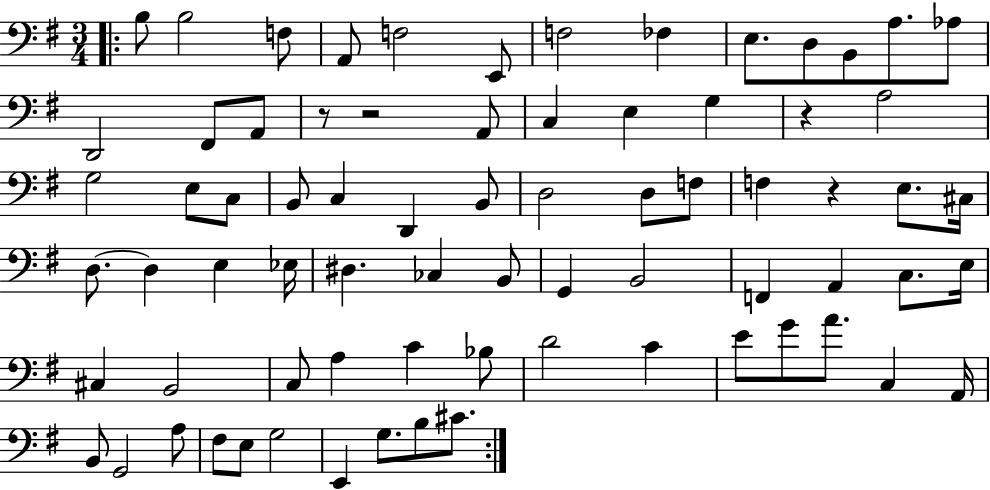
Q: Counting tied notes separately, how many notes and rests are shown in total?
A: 74